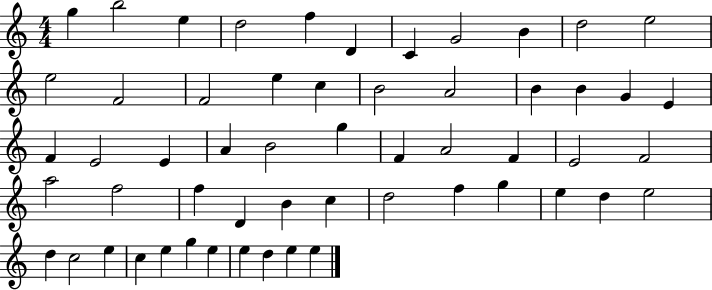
G5/q B5/h E5/q D5/h F5/q D4/q C4/q G4/h B4/q D5/h E5/h E5/h F4/h F4/h E5/q C5/q B4/h A4/h B4/q B4/q G4/q E4/q F4/q E4/h E4/q A4/q B4/h G5/q F4/q A4/h F4/q E4/h F4/h A5/h F5/h F5/q D4/q B4/q C5/q D5/h F5/q G5/q E5/q D5/q E5/h D5/q C5/h E5/q C5/q E5/q G5/q E5/q E5/q D5/q E5/q E5/q